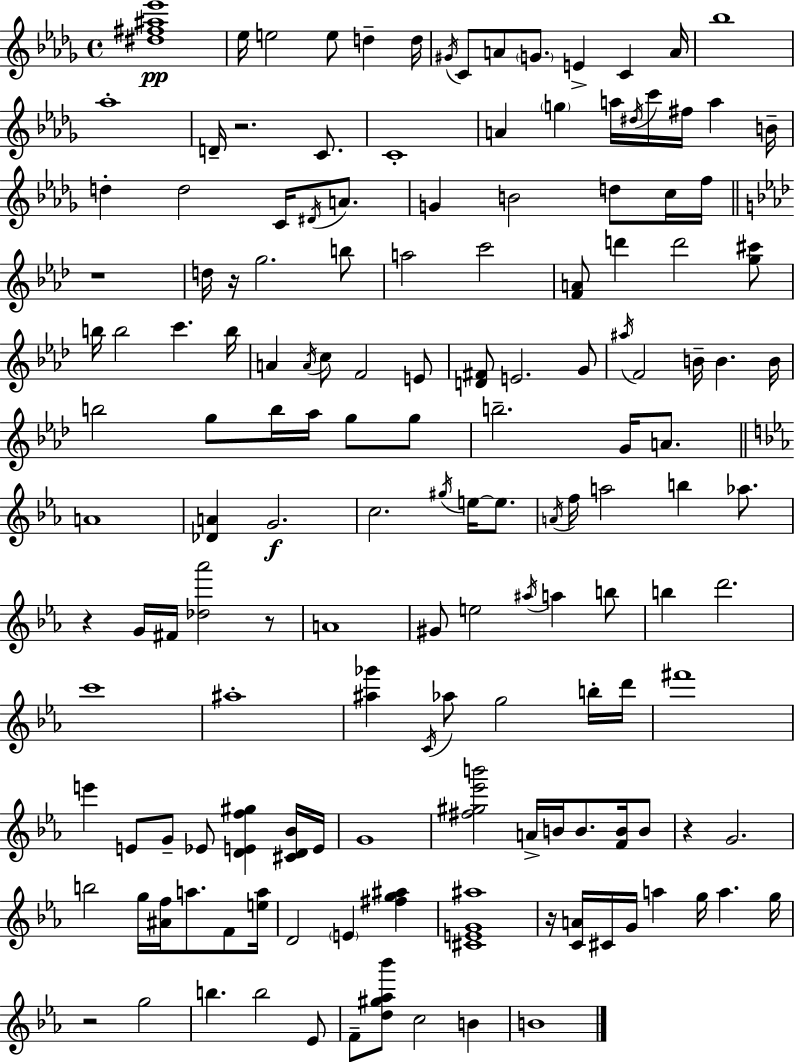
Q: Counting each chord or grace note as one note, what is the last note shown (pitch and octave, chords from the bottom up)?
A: B4